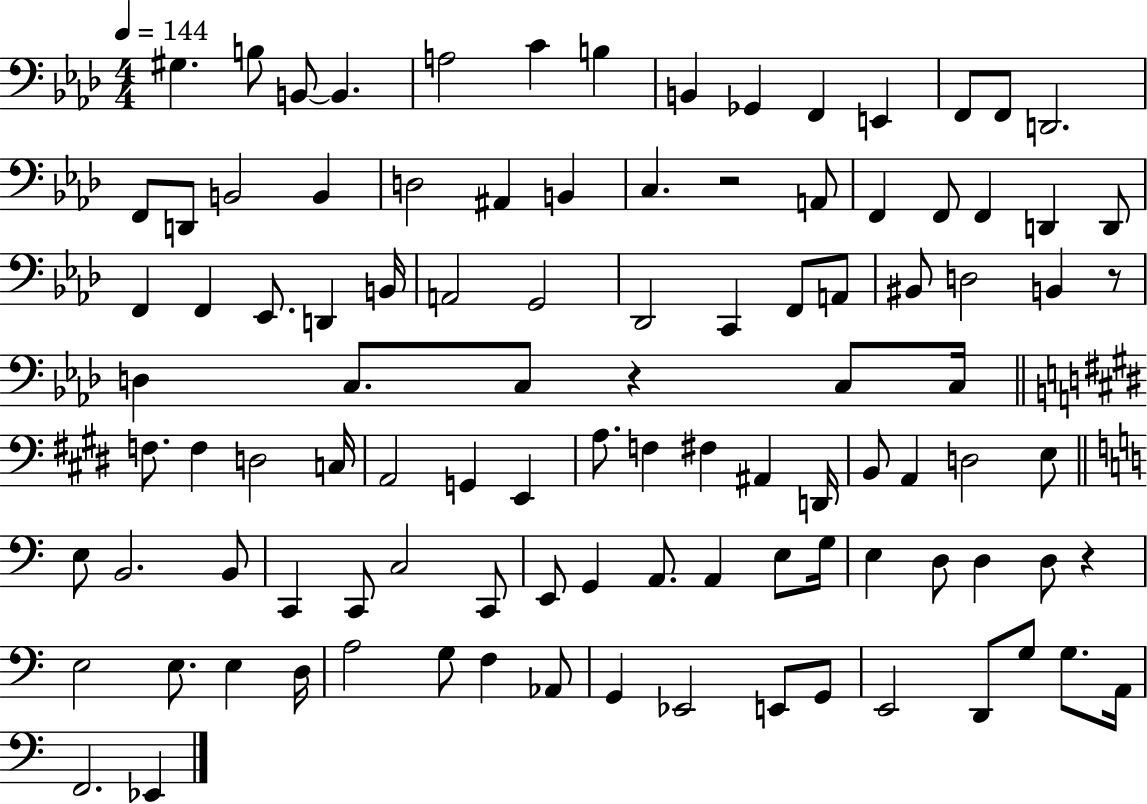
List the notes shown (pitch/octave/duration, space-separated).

G#3/q. B3/e B2/e B2/q. A3/h C4/q B3/q B2/q Gb2/q F2/q E2/q F2/e F2/e D2/h. F2/e D2/e B2/h B2/q D3/h A#2/q B2/q C3/q. R/h A2/e F2/q F2/e F2/q D2/q D2/e F2/q F2/q Eb2/e. D2/q B2/s A2/h G2/h Db2/h C2/q F2/e A2/e B#2/e D3/h B2/q R/e D3/q C3/e. C3/e R/q C3/e C3/s F3/e. F3/q D3/h C3/s A2/h G2/q E2/q A3/e. F3/q F#3/q A#2/q D2/s B2/e A2/q D3/h E3/e E3/e B2/h. B2/e C2/q C2/e C3/h C2/e E2/e G2/q A2/e. A2/q E3/e G3/s E3/q D3/e D3/q D3/e R/q E3/h E3/e. E3/q D3/s A3/h G3/e F3/q Ab2/e G2/q Eb2/h E2/e G2/e E2/h D2/e G3/e G3/e. A2/s F2/h. Eb2/q